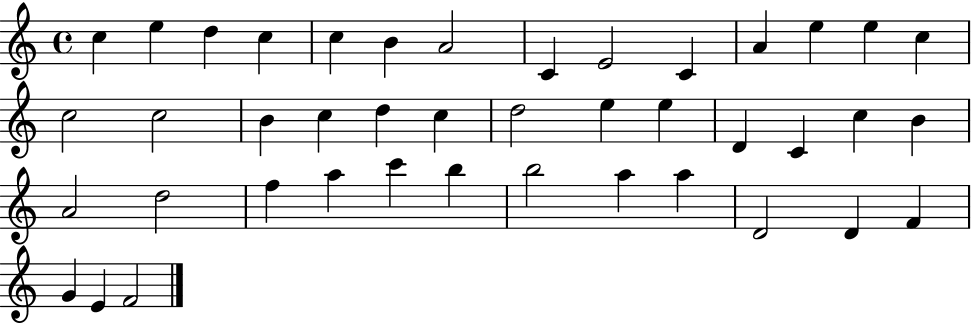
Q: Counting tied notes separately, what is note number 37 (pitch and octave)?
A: D4